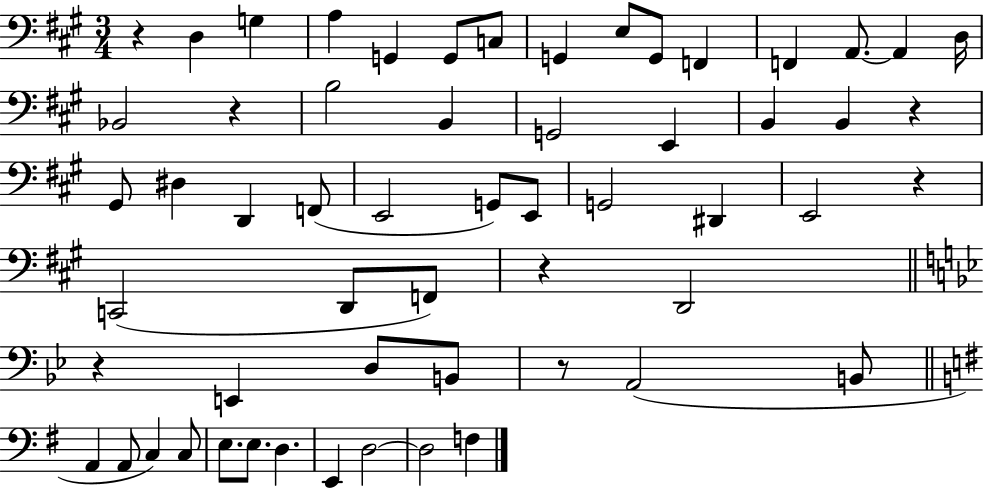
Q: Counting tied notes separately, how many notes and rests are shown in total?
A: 58